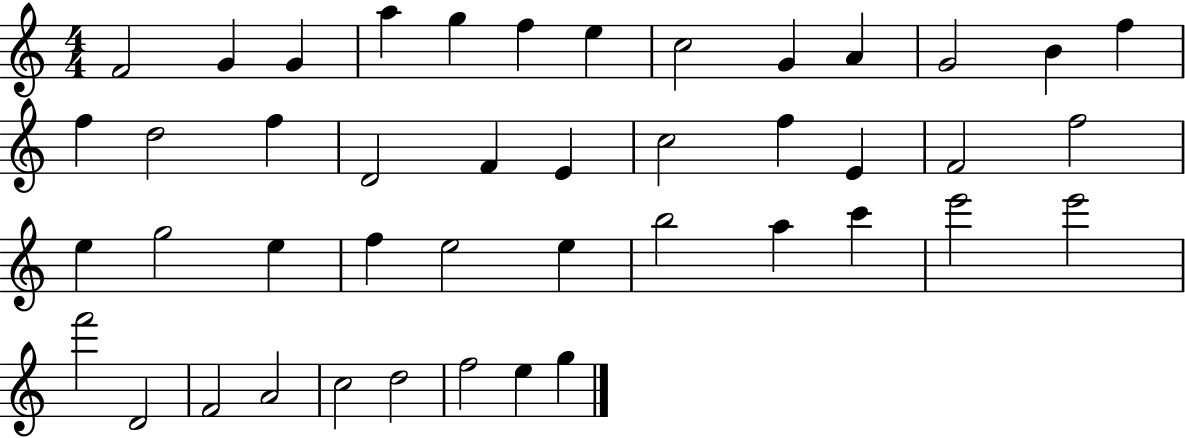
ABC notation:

X:1
T:
M:4/4
L:1/8
K:C
F4 G2 G2 | a2 g2 f2 e2 | c4 G2 A2 | G4 B2 f2 |
f2 d4 f2 | D4 F2 E2 | c4 f2 E2 | F4 f4 |
e2 g4 e2 | f2 e4 e2 | b4 a2 c'2 | e'4 e'4 |
f'4 D4 | F4 A4 | c4 d4 | f4 e2 g2 |]